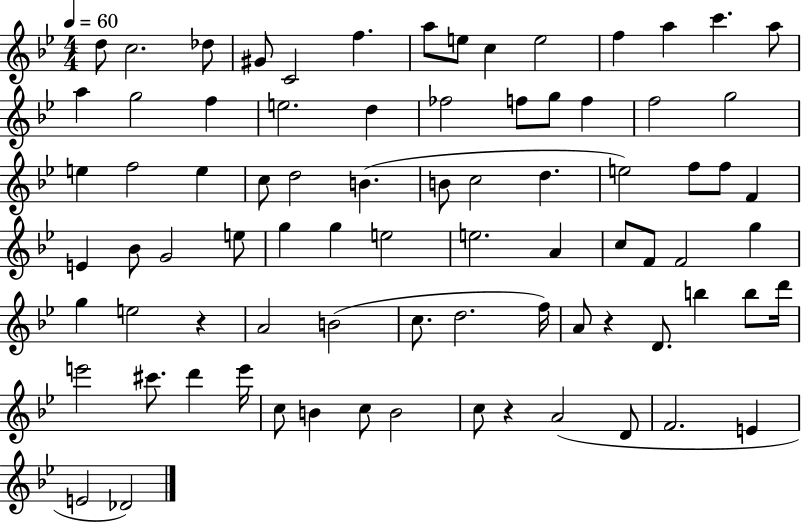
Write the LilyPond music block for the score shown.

{
  \clef treble
  \numericTimeSignature
  \time 4/4
  \key bes \major
  \tempo 4 = 60
  d''8 c''2. des''8 | gis'8 c'2 f''4. | a''8 e''8 c''4 e''2 | f''4 a''4 c'''4. a''8 | \break a''4 g''2 f''4 | e''2. d''4 | fes''2 f''8 g''8 f''4 | f''2 g''2 | \break e''4 f''2 e''4 | c''8 d''2 b'4.( | b'8 c''2 d''4. | e''2) f''8 f''8 f'4 | \break e'4 bes'8 g'2 e''8 | g''4 g''4 e''2 | e''2. a'4 | c''8 f'8 f'2 g''4 | \break g''4 e''2 r4 | a'2 b'2( | c''8. d''2. f''16) | a'8 r4 d'8. b''4 b''8 d'''16 | \break e'''2 cis'''8. d'''4 e'''16 | c''8 b'4 c''8 b'2 | c''8 r4 a'2( d'8 | f'2. e'4 | \break e'2 des'2) | \bar "|."
}